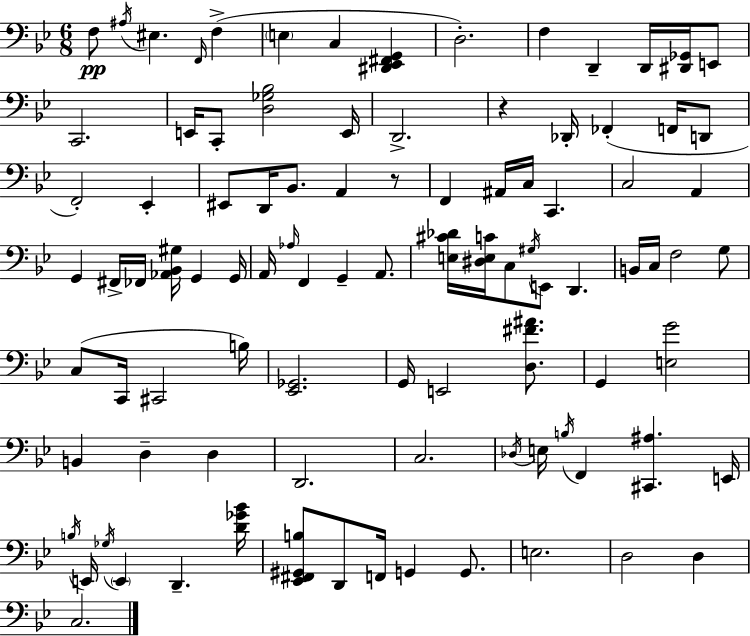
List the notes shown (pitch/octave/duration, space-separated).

F3/e {A#3/s} E#3/q. {F2/s} F3/q E3/q C3/q [D#2,Eb2,F#2,G2]/q D3/h. F3/q D2/q D2/s [D#2,Gb2]/s E2/e C2/h. E2/s C2/e [D3,Gb3,Bb3]/h E2/s D2/h. R/q Db2/s Fb2/q F2/s D2/e F2/h Eb2/q E#2/e D2/s Bb2/e. A2/q R/e F2/q A#2/s C3/s C2/q. C3/h A2/q G2/q F#2/s Fb2/s [Ab2,Bb2,G#3]/s G2/q G2/s A2/s {Ab3/s} F2/q G2/q A2/e. [E3,C#4,Db4]/s [D#3,E3,C4]/s C3/e {G#3/s} E2/e D2/q. B2/s C3/s F3/h G3/e C3/e C2/s C#2/h B3/s [Eb2,Gb2]/h. G2/s E2/h [D3,F#4,A#4]/e. G2/q [E3,G4]/h B2/q D3/q D3/q D2/h. C3/h. {Db3/s} E3/s {B3/s} F2/q [C#2,A#3]/q. E2/s {B3/s} E2/s {Gb3/s} E2/q D2/q. [D4,Gb4,Bb4]/s [Eb2,F#2,G#2,B3]/e D2/e F2/s G2/q G2/e. E3/h. D3/h D3/q C3/h.